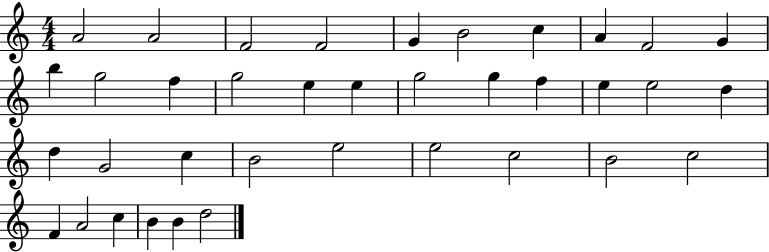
{
  \clef treble
  \numericTimeSignature
  \time 4/4
  \key c \major
  a'2 a'2 | f'2 f'2 | g'4 b'2 c''4 | a'4 f'2 g'4 | \break b''4 g''2 f''4 | g''2 e''4 e''4 | g''2 g''4 f''4 | e''4 e''2 d''4 | \break d''4 g'2 c''4 | b'2 e''2 | e''2 c''2 | b'2 c''2 | \break f'4 a'2 c''4 | b'4 b'4 d''2 | \bar "|."
}